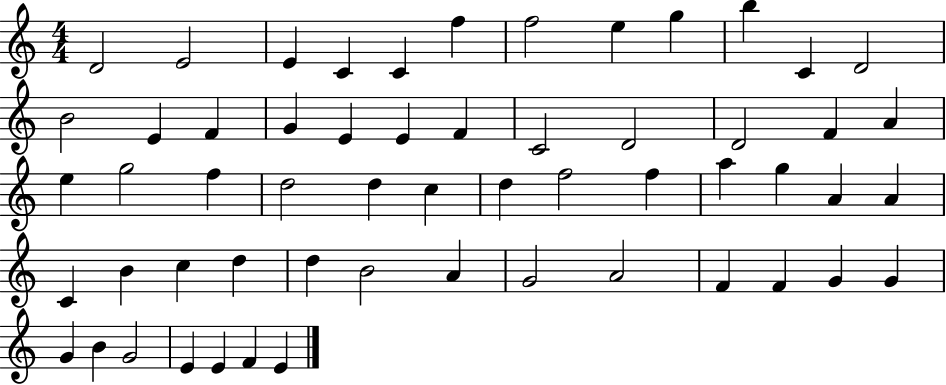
D4/h E4/h E4/q C4/q C4/q F5/q F5/h E5/q G5/q B5/q C4/q D4/h B4/h E4/q F4/q G4/q E4/q E4/q F4/q C4/h D4/h D4/h F4/q A4/q E5/q G5/h F5/q D5/h D5/q C5/q D5/q F5/h F5/q A5/q G5/q A4/q A4/q C4/q B4/q C5/q D5/q D5/q B4/h A4/q G4/h A4/h F4/q F4/q G4/q G4/q G4/q B4/q G4/h E4/q E4/q F4/q E4/q